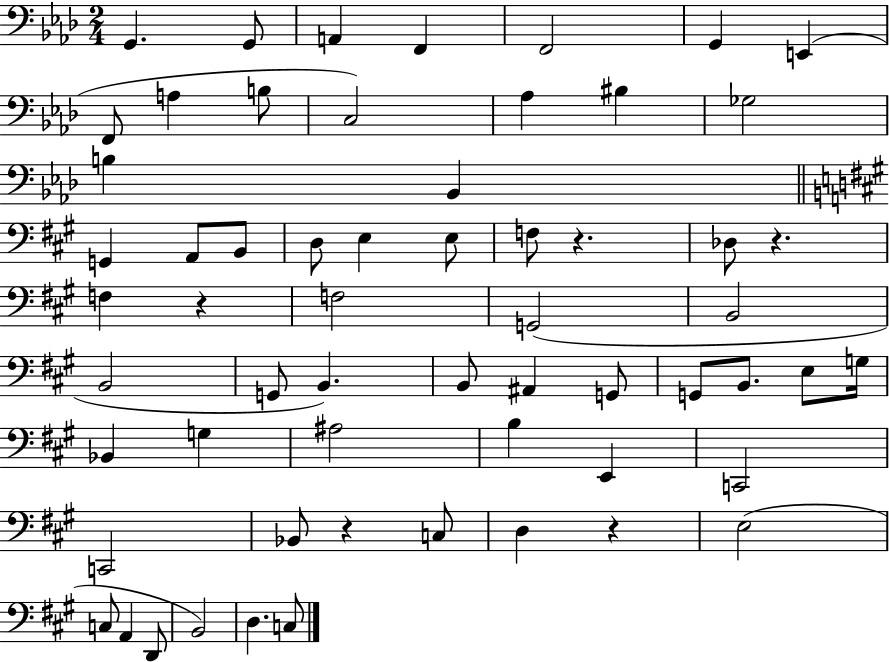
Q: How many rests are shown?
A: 5